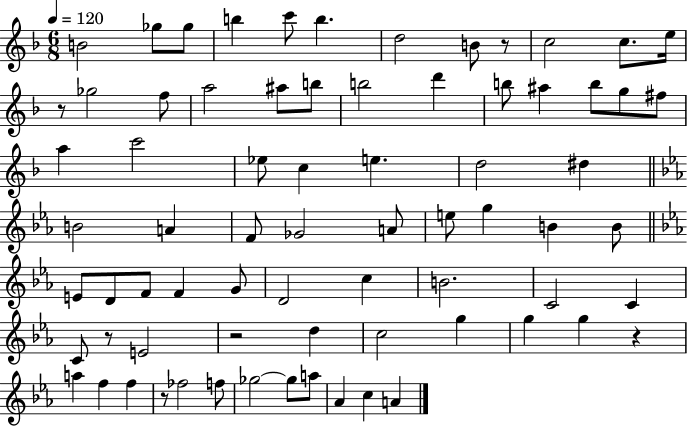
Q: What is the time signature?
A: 6/8